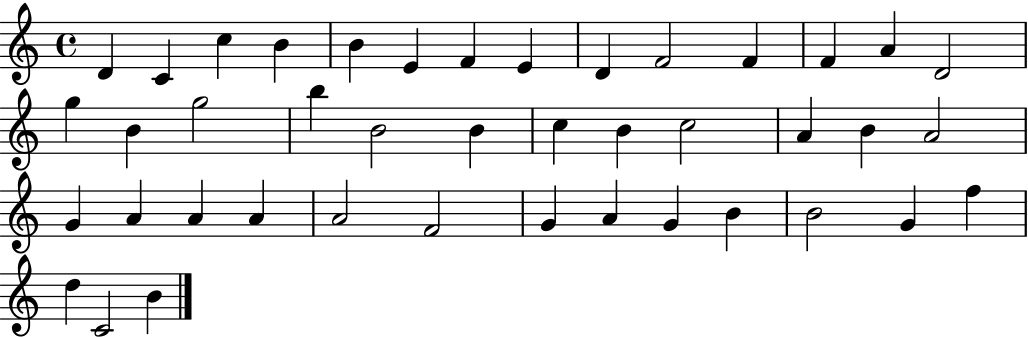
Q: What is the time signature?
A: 4/4